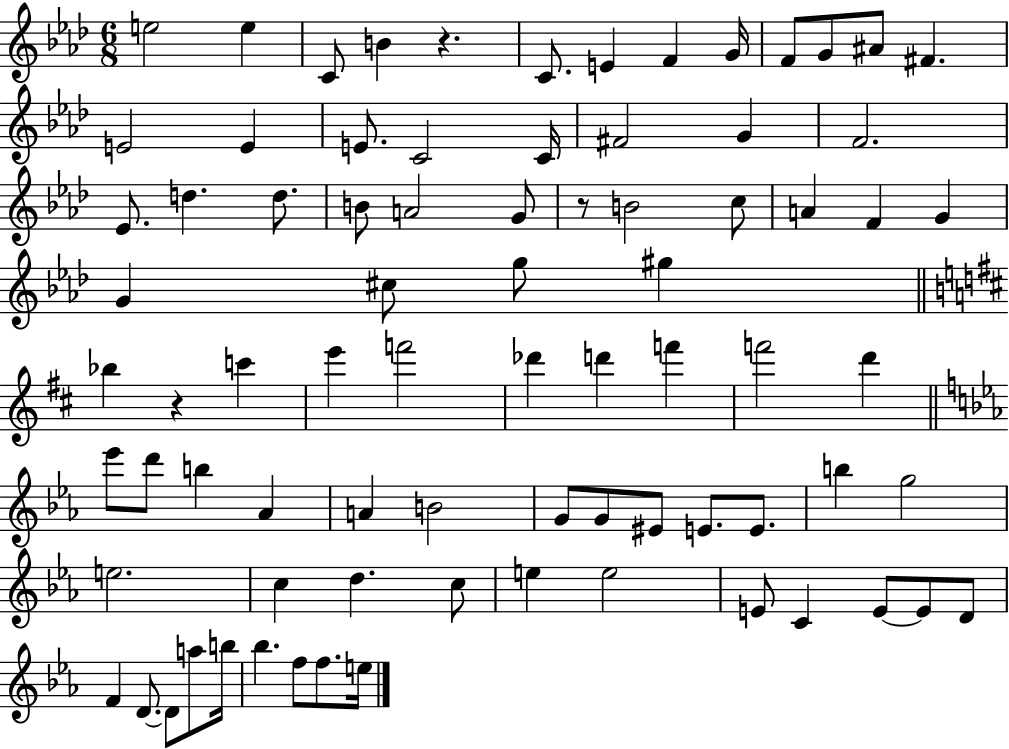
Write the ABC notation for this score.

X:1
T:
M:6/8
L:1/8
K:Ab
=e4 =e2 | C =B2 z3 | C3/2 =E2 F2 G/2 | F G ^A ^F3 |
=E4 =E2 | =E3/2 C4 C/2 | ^F4 G2 | F6 |
E3/2 =d3 =d3/2 | =B =A4 G | z =B4 c | =A2 F2 G2 |
G2 ^c g ^g2 ||
K:D
_b2 z2 =c'2 | e'2 =f'4 | _d'2 =d'2 =f'2 | =f'4 d'2 ||
K:Eb
e' d' =b2 A2 | =A2 =B4 | G G ^E =E3/2 =E3/2 | =b2 g4 |
=e6 | c2 d3 c | =e2 =e4 | =E C2 =E- =E D |
F2 D3/2- D =a =b/2 | b3 f f3/2 =e/2 |]